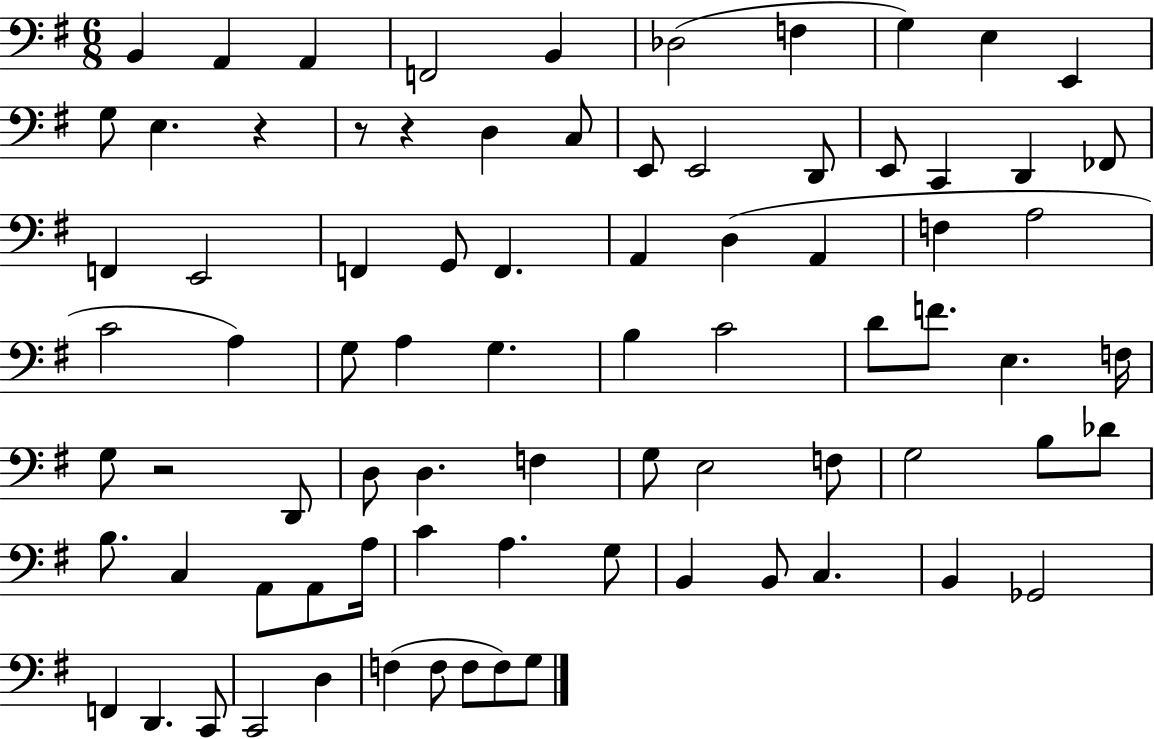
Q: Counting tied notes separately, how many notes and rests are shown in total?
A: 80